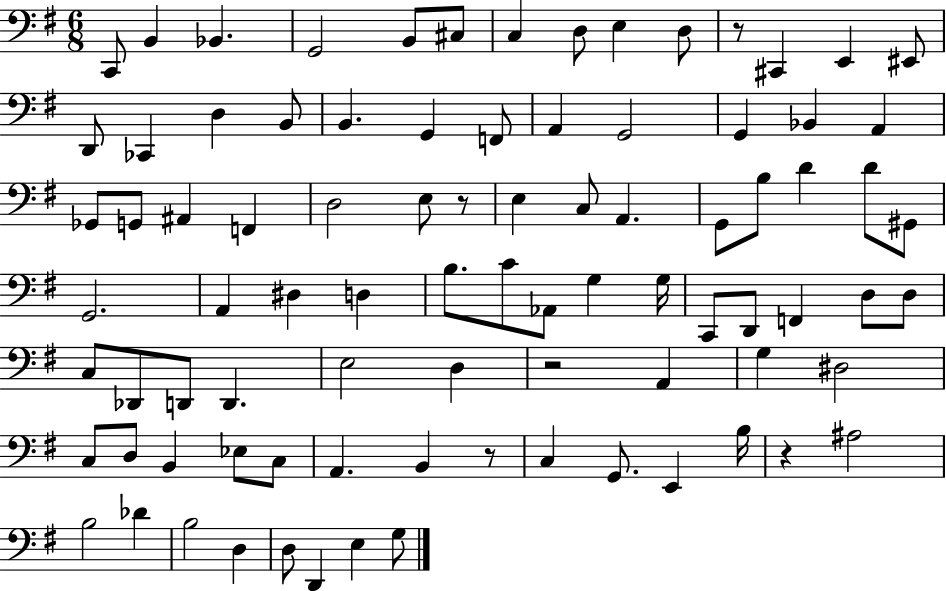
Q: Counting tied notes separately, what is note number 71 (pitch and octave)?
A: G2